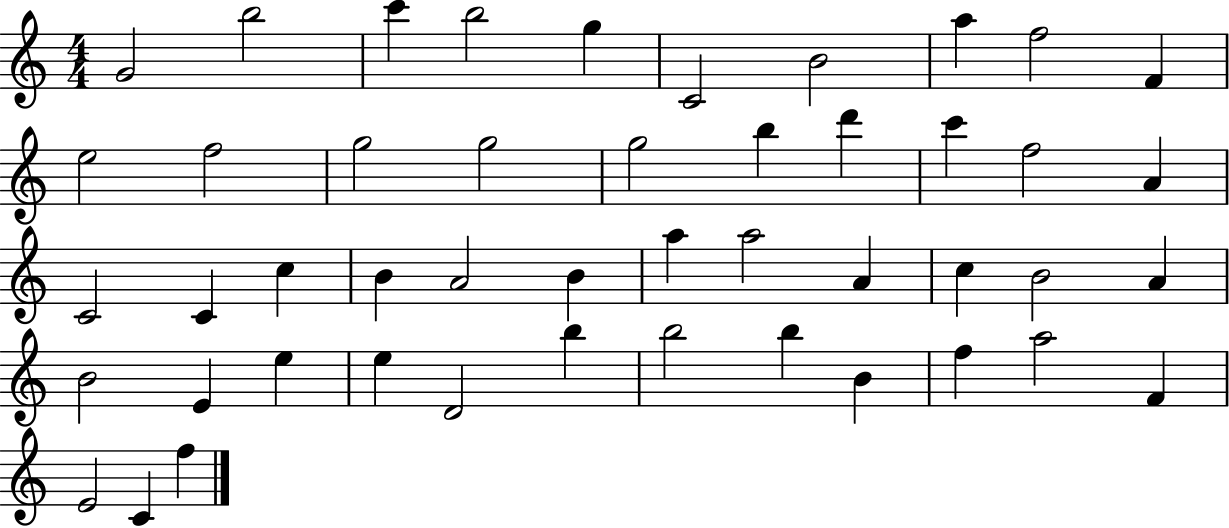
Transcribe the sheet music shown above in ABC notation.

X:1
T:
M:4/4
L:1/8
K:C
G4 b4 | c'2 b4 g2 | C4 B4 | a2 f4 F2 |
e4 f4 | g4 g4 | g4 b2 d'2 | c'2 f4 A2 |
C4 C2 c2 | B2 A4 B2 | a2 a4 A2 | c2 B4 A2 |
B4 E2 e2 | e2 D4 b2 | b4 b2 B2 | f2 a4 F2 |
E4 C2 f2 |]